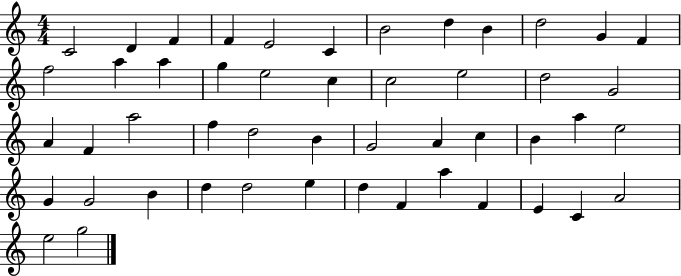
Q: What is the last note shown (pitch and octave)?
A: G5